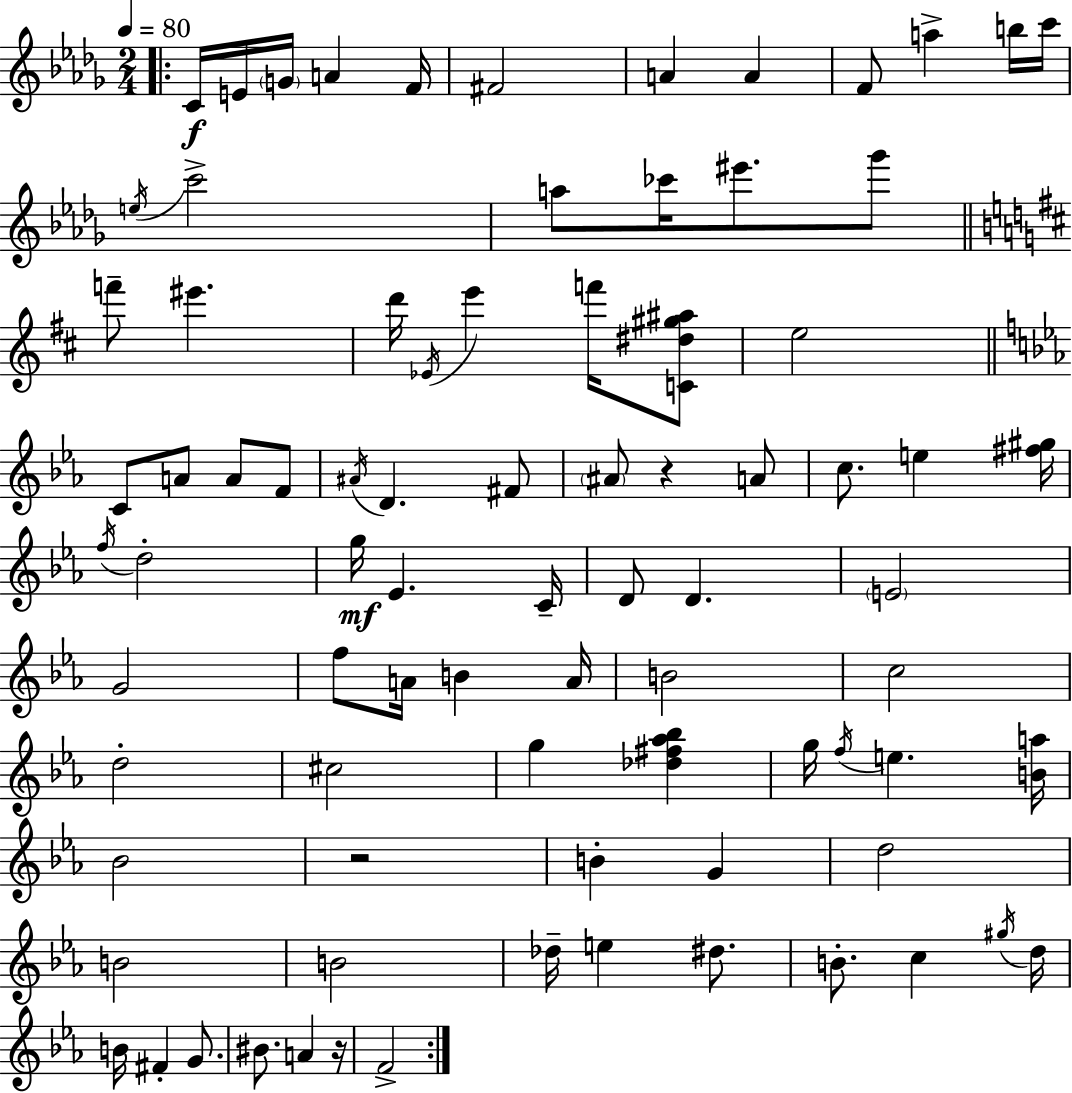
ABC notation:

X:1
T:
M:2/4
L:1/8
Q:1/4=80
K:Bbm
|: !f!C/2 =E/2 =G/2 =A2 F/2 | ^F4 | =A2 =A2 | F !accent!=a2 =b/2 c'/2 |
{/=e/2} !accent!c'4 | =a _c'/2 ^e'3/2 g' ||
K:D
!tenuto!=f' ^e'3 | d'/2 {/_E/2} =e'2 =f'/2 [=C^d^g^a] | e4 ||
K:Cm
C =A =A F | {/^A/2} D3 ^F | ^A z2 =A | c3/2 =e2 [^f^g]/2 |
{/f/2} .d4 | !mf!g/2 E3 !tenuto!C/2 | D D3 | =E4 |
G4 | f =A/2 =B2 =A/2 | =B4 | c4 |
.d4 | ^c4 | g2 [_d^fab]2 | g/2 {/f/2} =e3 [=B=a]/2 |
B4 | z4 | .=B2 G2 | d4 |
=B4 | =B4 | !tenuto!_d/2 =e2 ^d3/2 | .=B3/2 c2 {/^g/2} d/2 |
=B/2 .^F2 G3/2 | ^B3/2 =A2 z/2 | !accent!F4 :|